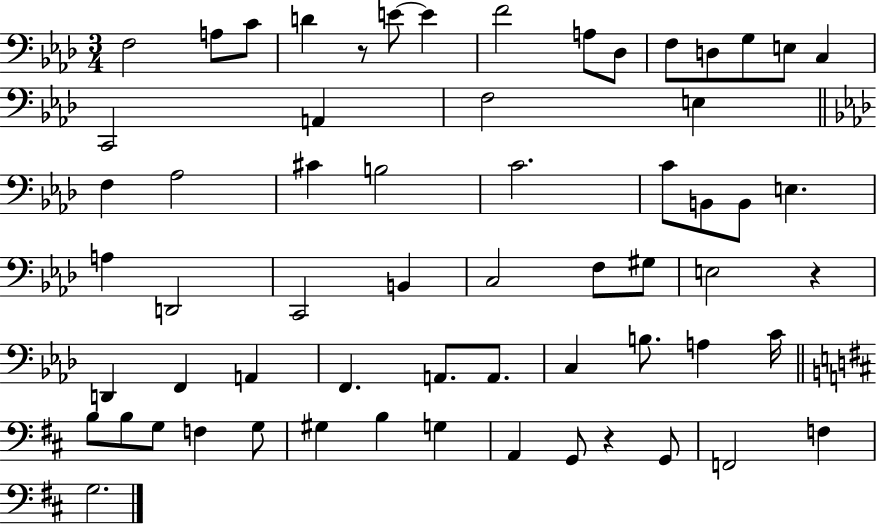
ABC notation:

X:1
T:
M:3/4
L:1/8
K:Ab clef=bass
F,4 =A, C | =D2 z =E- =E2 | F4 =A, D, | F, =D, G, =E, C,2 |
C,,4 =A,,2 | F,4 =E,2 ||
K:Fm clef=bass
F,2 A,4 | ^C2 =B,4 | C6 | C =B,, =B,, =E,3 |
=A,2 =D,,4 | C,,4 =B,,2 | C,4 F, ^G, | =E,4 z2 |
=D,,2 F,,2 =A,,2 | F,,3 =A,,3/2 =A,,3/2 | C,2 =B,3/2 =A,2 C/2 ||
K:D clef=bass
B, B, G, =F,2 G, | ^G,2 B,2 =G,2 | A,,2 G,, z2 G,, | =F,,4 =F,2 |
G,6 |]